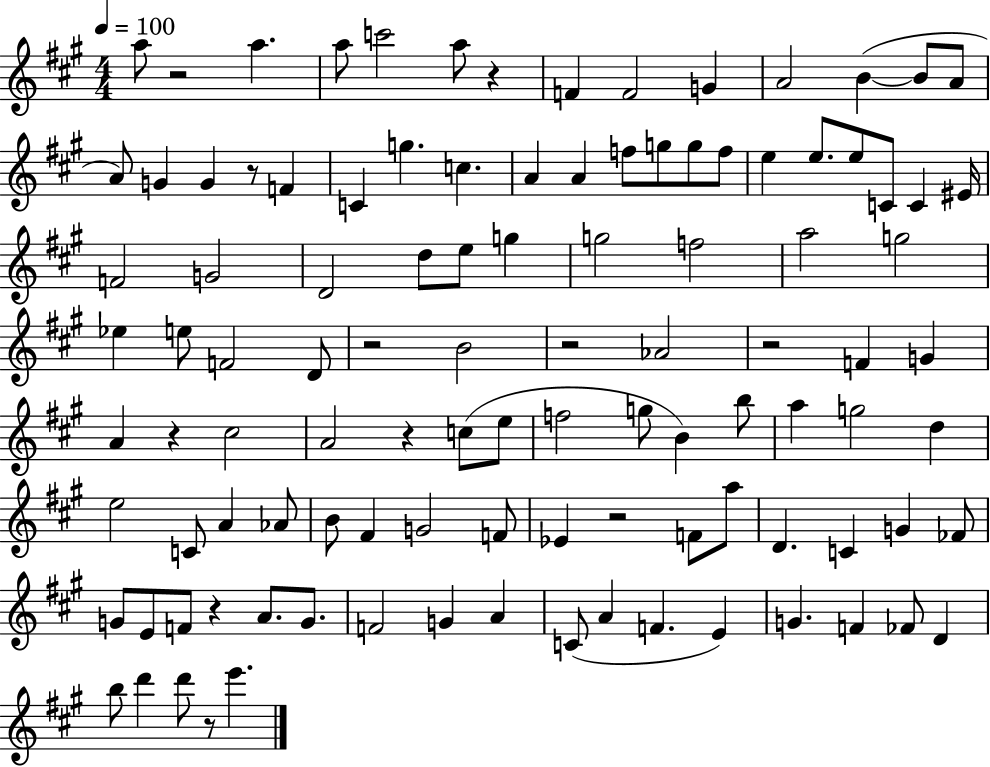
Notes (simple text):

A5/e R/h A5/q. A5/e C6/h A5/e R/q F4/q F4/h G4/q A4/h B4/q B4/e A4/e A4/e G4/q G4/q R/e F4/q C4/q G5/q. C5/q. A4/q A4/q F5/e G5/e G5/e F5/e E5/q E5/e. E5/e C4/e C4/q E#4/s F4/h G4/h D4/h D5/e E5/e G5/q G5/h F5/h A5/h G5/h Eb5/q E5/e F4/h D4/e R/h B4/h R/h Ab4/h R/h F4/q G4/q A4/q R/q C#5/h A4/h R/q C5/e E5/e F5/h G5/e B4/q B5/e A5/q G5/h D5/q E5/h C4/e A4/q Ab4/e B4/e F#4/q G4/h F4/e Eb4/q R/h F4/e A5/e D4/q. C4/q G4/q Fb4/e G4/e E4/e F4/e R/q A4/e. G4/e. F4/h G4/q A4/q C4/e A4/q F4/q. E4/q G4/q. F4/q Fb4/e D4/q B5/e D6/q D6/e R/e E6/q.